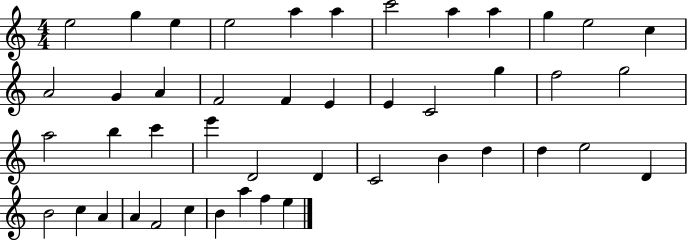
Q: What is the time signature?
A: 4/4